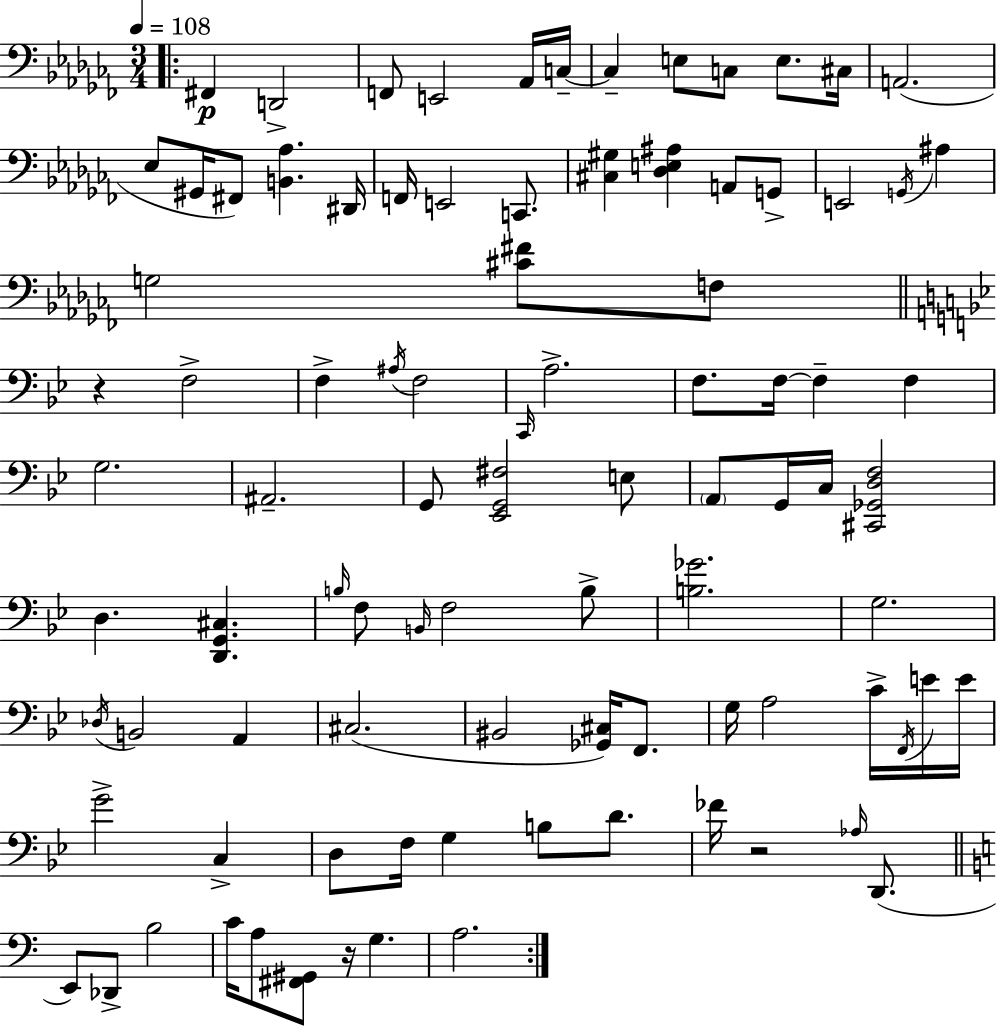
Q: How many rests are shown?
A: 3